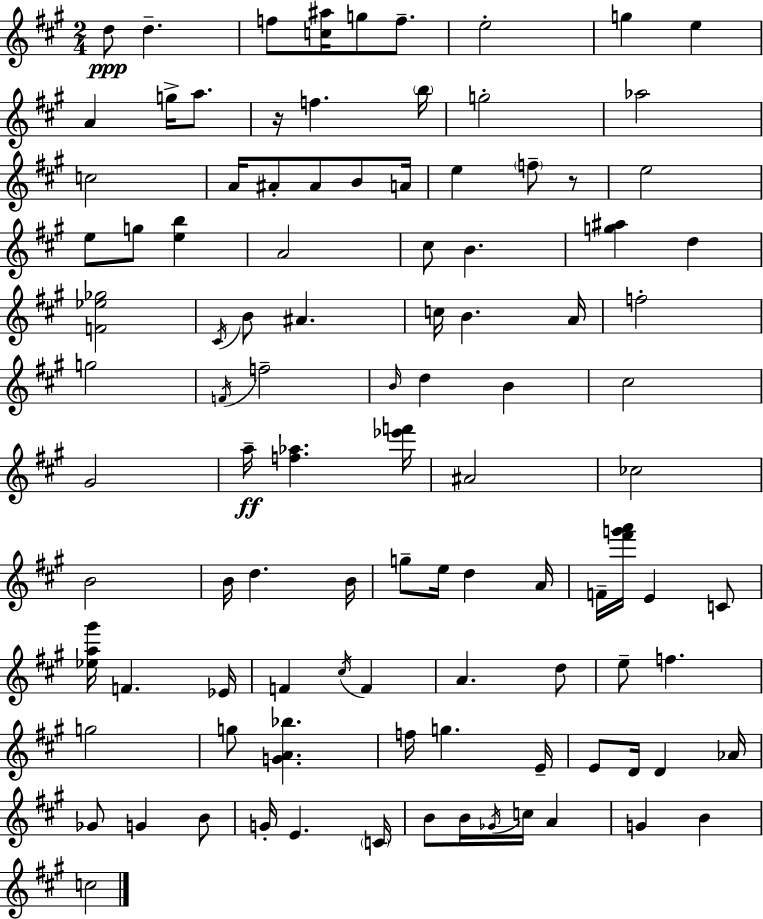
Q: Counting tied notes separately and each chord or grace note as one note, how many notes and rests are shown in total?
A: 102